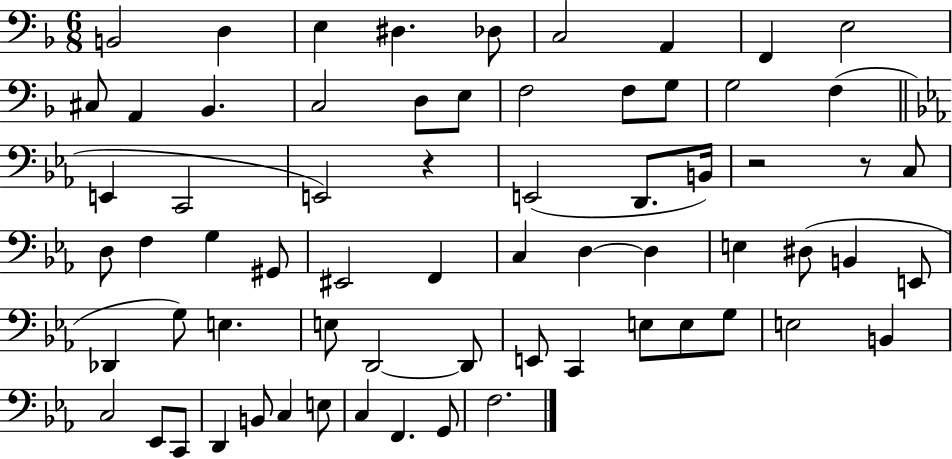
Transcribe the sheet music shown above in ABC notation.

X:1
T:
M:6/8
L:1/8
K:F clef=bass
=B,,4 D,2 | E,2 ^D,3 _D, | C,4 A,,2 | F,,2 E,4 |
^C, A,,2 B,,3 | C,4 D, E, | F,4 F, G, | G,4 (F,2 ||
K:Cm clef=bass
=E,,2 C,,4 | =E,,4) z2 | (=E,,4 D,,3/2 =B,,/2) | z4 z C, |
D, F,2 G,2 ^G,, | ^E,,4 F,,2 | C,2 D,2- D,2 | =E,2 (^D, =B,,2 =E,, |
_D,,2 G,) =E,3 | =E, D,,4- D,, | =E,, C,,2 =E, =E, G, | =E,4 =B,,2 |
C,4 E,, C,, | D,,2 =B,, C,2 =E, | C,2 F,,3 G,, | F,6 |]